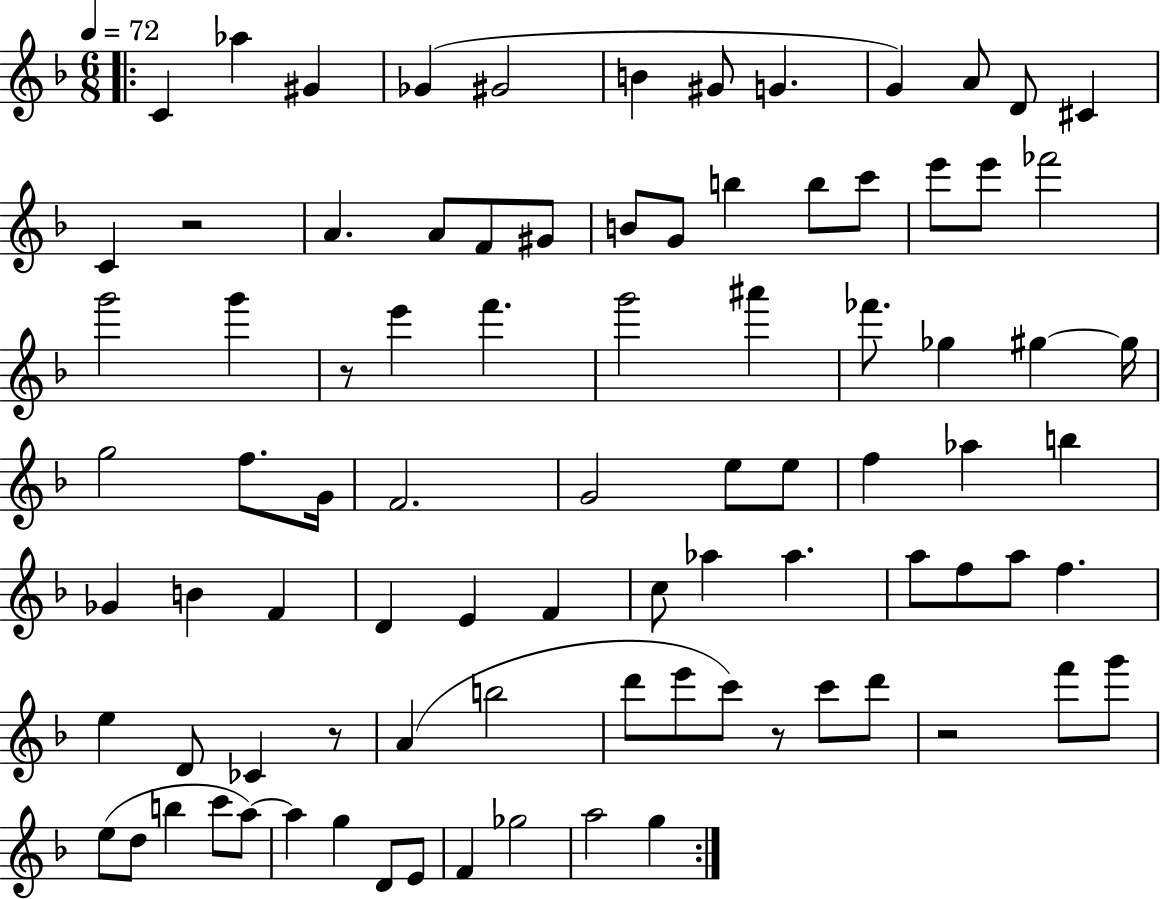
C4/q Ab5/q G#4/q Gb4/q G#4/h B4/q G#4/e G4/q. G4/q A4/e D4/e C#4/q C4/q R/h A4/q. A4/e F4/e G#4/e B4/e G4/e B5/q B5/e C6/e E6/e E6/e Fb6/h G6/h G6/q R/e E6/q F6/q. G6/h A#6/q Fb6/e. Gb5/q G#5/q G#5/s G5/h F5/e. G4/s F4/h. G4/h E5/e E5/e F5/q Ab5/q B5/q Gb4/q B4/q F4/q D4/q E4/q F4/q C5/e Ab5/q Ab5/q. A5/e F5/e A5/e F5/q. E5/q D4/e Cb4/q R/e A4/q B5/h D6/e E6/e C6/e R/e C6/e D6/e R/h F6/e G6/e E5/e D5/e B5/q C6/e A5/e A5/q G5/q D4/e E4/e F4/q Gb5/h A5/h G5/q